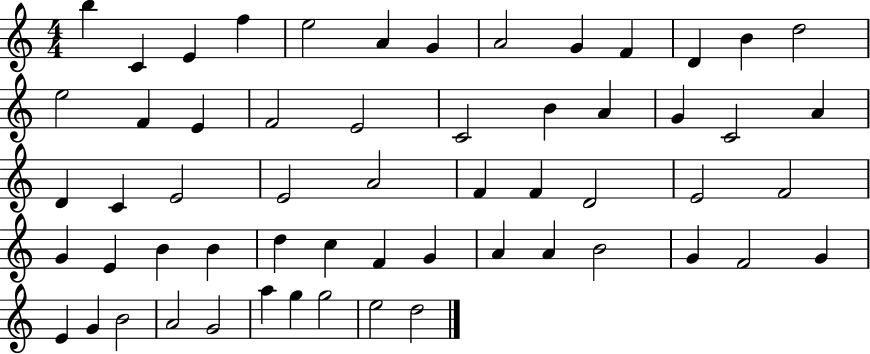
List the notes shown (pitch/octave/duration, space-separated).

B5/q C4/q E4/q F5/q E5/h A4/q G4/q A4/h G4/q F4/q D4/q B4/q D5/h E5/h F4/q E4/q F4/h E4/h C4/h B4/q A4/q G4/q C4/h A4/q D4/q C4/q E4/h E4/h A4/h F4/q F4/q D4/h E4/h F4/h G4/q E4/q B4/q B4/q D5/q C5/q F4/q G4/q A4/q A4/q B4/h G4/q F4/h G4/q E4/q G4/q B4/h A4/h G4/h A5/q G5/q G5/h E5/h D5/h